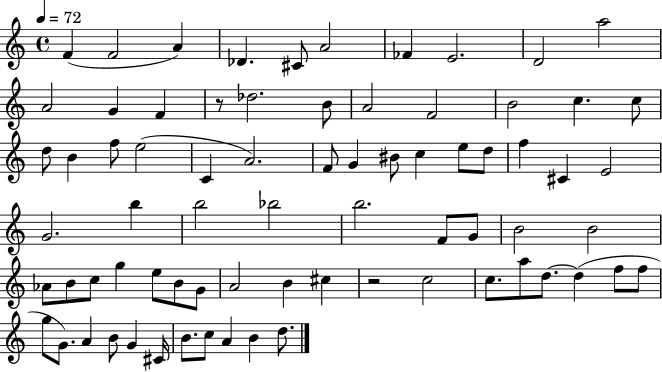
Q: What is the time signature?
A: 4/4